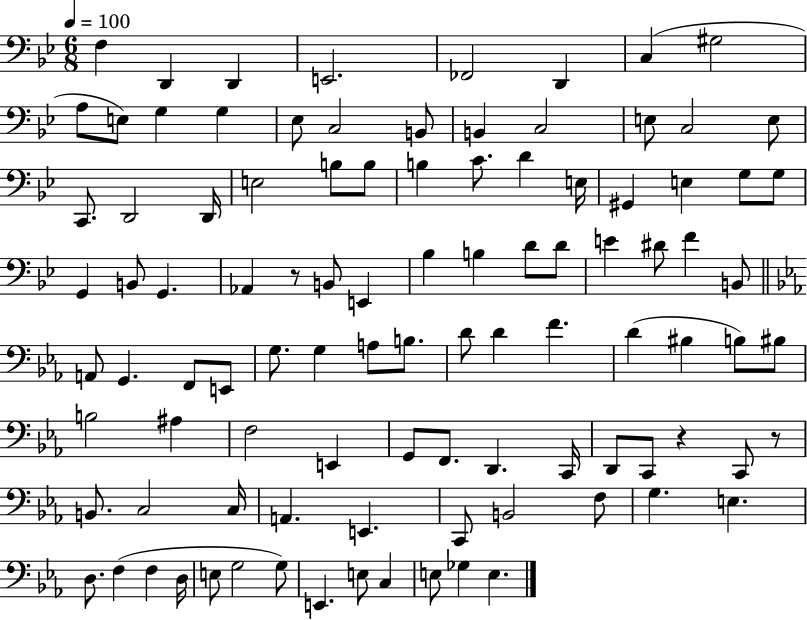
F3/q D2/q D2/q E2/h. Fb2/h D2/q C3/q G#3/h A3/e E3/e G3/q G3/q Eb3/e C3/h B2/e B2/q C3/h E3/e C3/h E3/e C2/e. D2/h D2/s E3/h B3/e B3/e B3/q C4/e. D4/q E3/s G#2/q E3/q G3/e G3/e G2/q B2/e G2/q. Ab2/q R/e B2/e E2/q Bb3/q B3/q D4/e D4/e E4/q D#4/e F4/q B2/e A2/e G2/q. F2/e E2/e G3/e. G3/q A3/e B3/e. D4/e D4/q F4/q. D4/q B#3/q B3/e B#3/e B3/h A#3/q F3/h E2/q G2/e F2/e. D2/q. C2/s D2/e C2/e R/q C2/e R/e B2/e. C3/h C3/s A2/q. E2/q. C2/e B2/h F3/e G3/q. E3/q. D3/e. F3/q F3/q D3/s E3/e G3/h G3/e E2/q. E3/e C3/q E3/e Gb3/q E3/q.